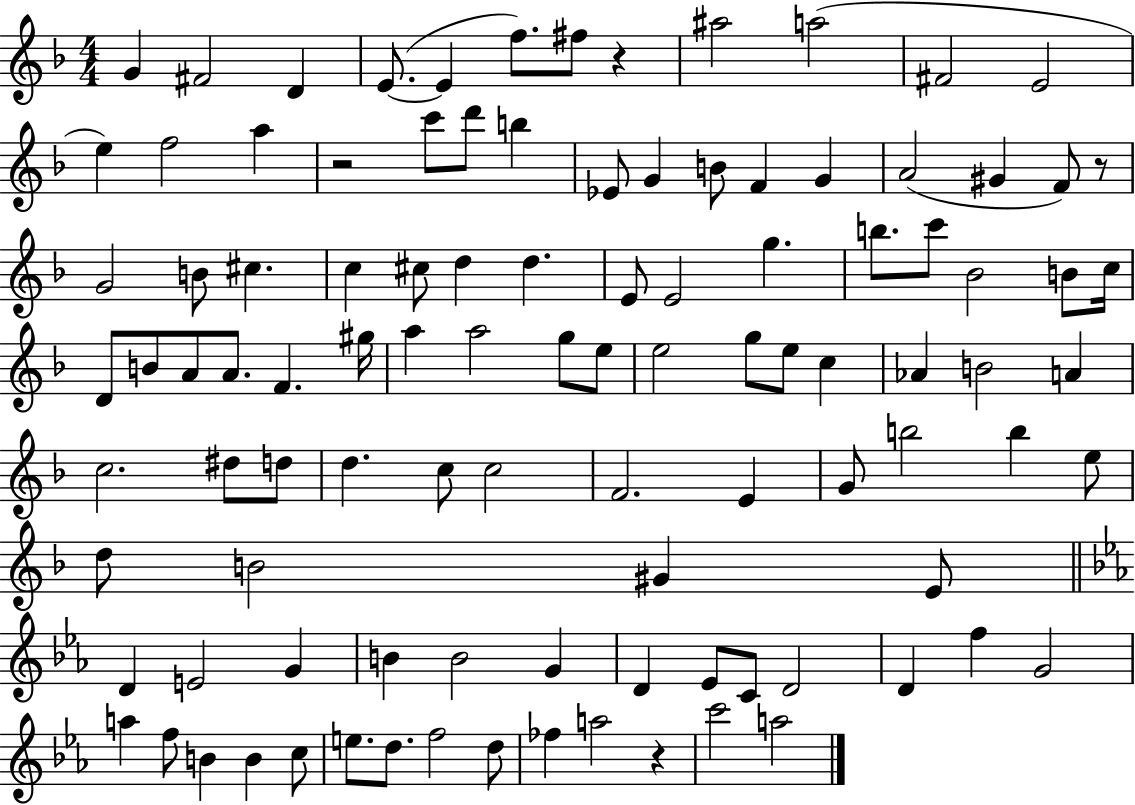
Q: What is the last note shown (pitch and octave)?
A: A5